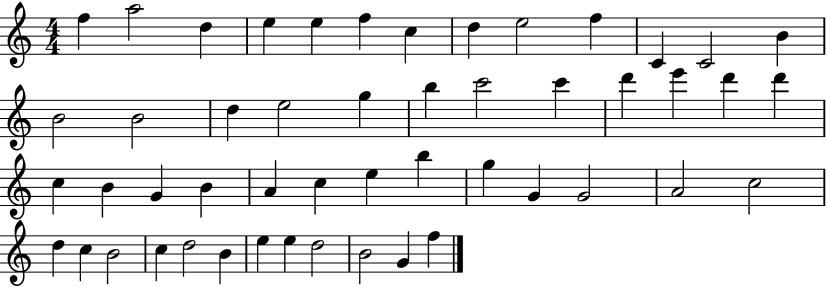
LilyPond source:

{
  \clef treble
  \numericTimeSignature
  \time 4/4
  \key c \major
  f''4 a''2 d''4 | e''4 e''4 f''4 c''4 | d''4 e''2 f''4 | c'4 c'2 b'4 | \break b'2 b'2 | d''4 e''2 g''4 | b''4 c'''2 c'''4 | d'''4 e'''4 d'''4 d'''4 | \break c''4 b'4 g'4 b'4 | a'4 c''4 e''4 b''4 | g''4 g'4 g'2 | a'2 c''2 | \break d''4 c''4 b'2 | c''4 d''2 b'4 | e''4 e''4 d''2 | b'2 g'4 f''4 | \break \bar "|."
}